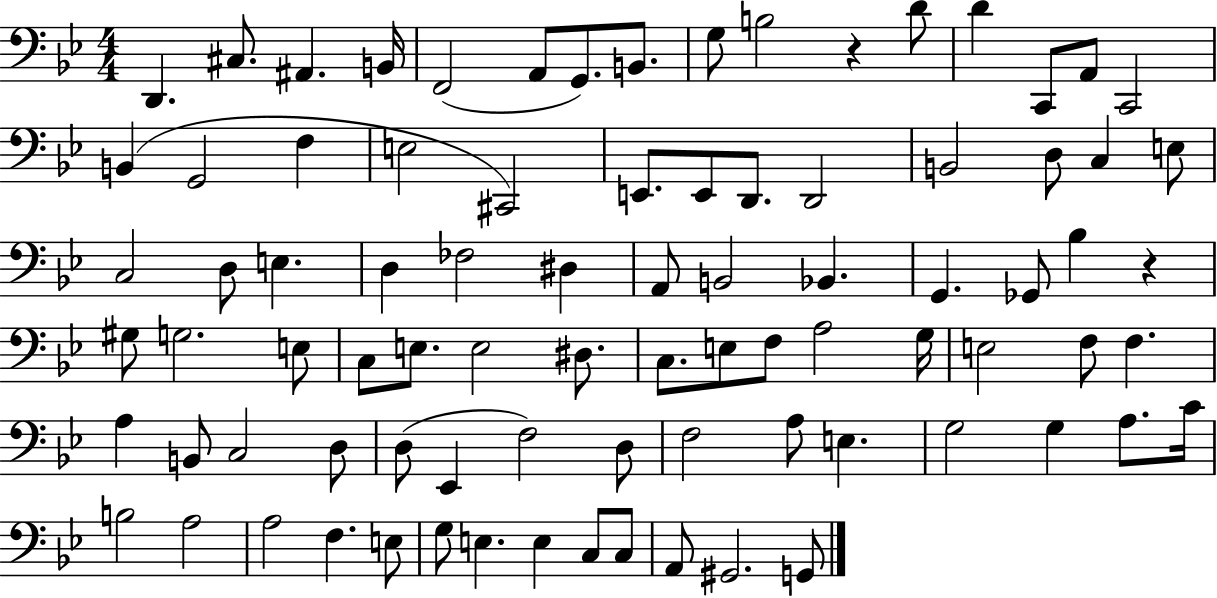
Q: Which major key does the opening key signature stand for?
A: Bb major